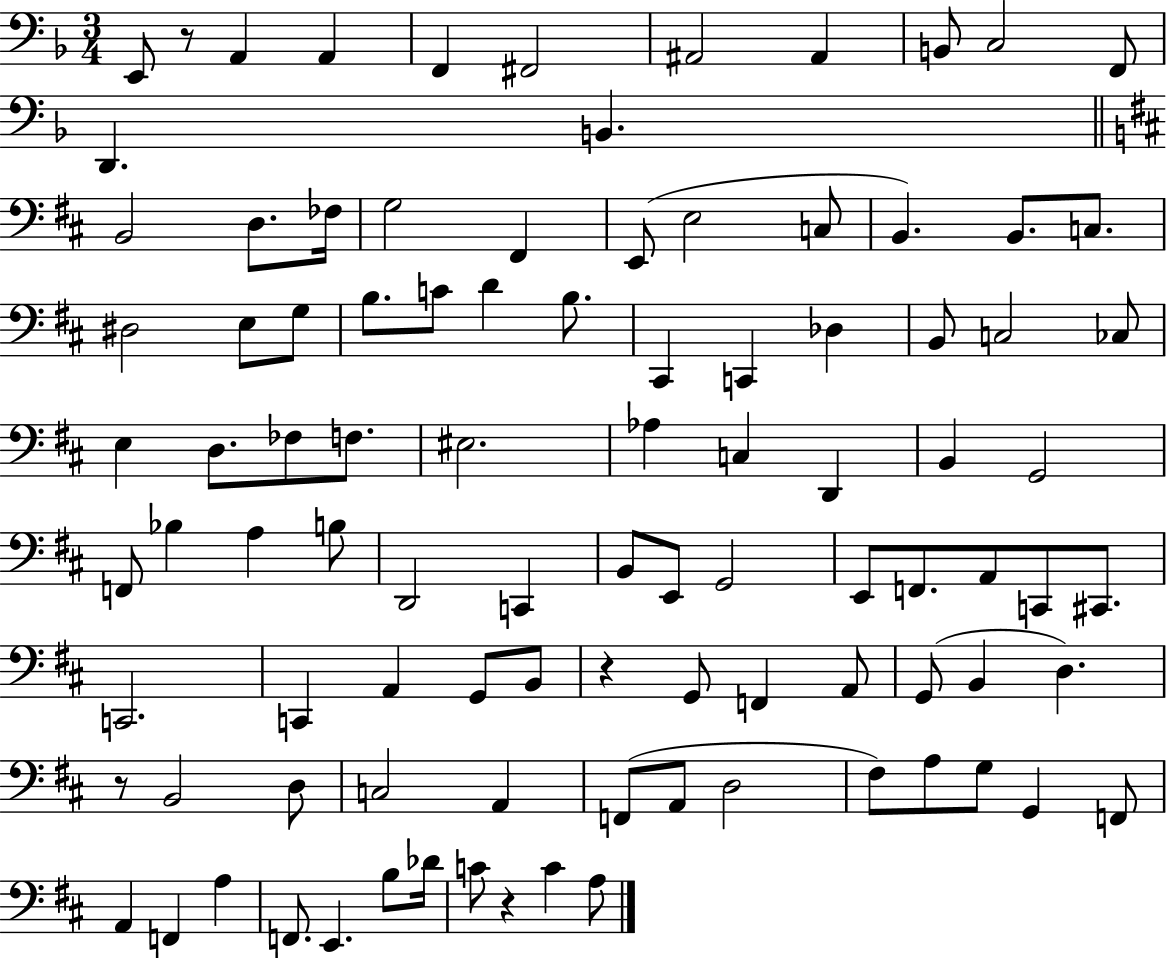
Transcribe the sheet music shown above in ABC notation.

X:1
T:
M:3/4
L:1/8
K:F clef=bass
E,, z A,,2 A,,2 | F,,2 ^F,,4 | ^A,,4 ^A,,2 | =B,, C,4 F,, |
D,,3 =B,,3 ||
K:D clef=bass
B,,4 D,3/2 _F,/2 | G,4 F,,2 | (E,, E,4 =C, | B,,3) B,,3/2 =C,3/2 |
^D,4 E, G, | B,3/2 =C D2 B,3/2 | C,,2 =C,,2 _D,2 | B,, =C,4 _C, |
E,2 D,3/2 _F, =F,3/2 | ^E,6 | _A,2 =C,2 D,,2 | B,,2 G,,4 |
=F,, _B,2 A,2 =B, | D,,4 =C,,2 | B,, E,, G,,4 | E,, =F,,3/2 A,, =C,, ^C,,3/2 |
=C,,6 | =C,,2 A,,2 G,, B,, | z2 G,, =F,,2 A,, | (G,, B,,2 D,3) |
z B,,4 D, | =C,4 A,,2 | (=F,, A,, D,4 | F,) A, G, G,,2 =F,, |
A,,2 =F,,2 A,2 | =F,,3/2 E,,3 B, _D/2 | =C z2 =C2 A, |]